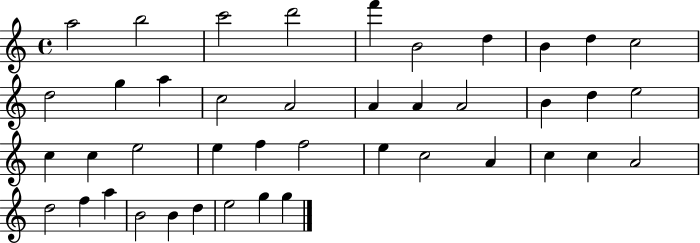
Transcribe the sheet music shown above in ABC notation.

X:1
T:
M:C
L:1/8
K:C
a4 b4 | c'4 d'4 | f'2 B4 d2 | B2 d2 c4 |
d4 g2 a2 | c4 A4 | A2 A2 A4 | B2 d2 e4 |
c2 c2 e4 | e2 f2 f4 | e2 c4 A2 | c2 c2 A4 |
d4 f2 a2 | B4 B2 d2 | e4 g2 g2 |]